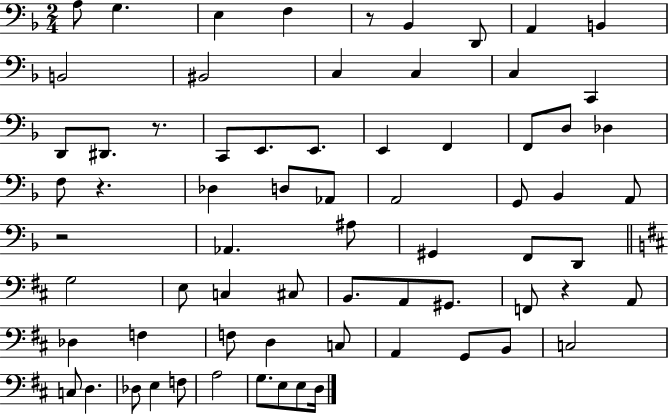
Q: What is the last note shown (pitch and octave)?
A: D3